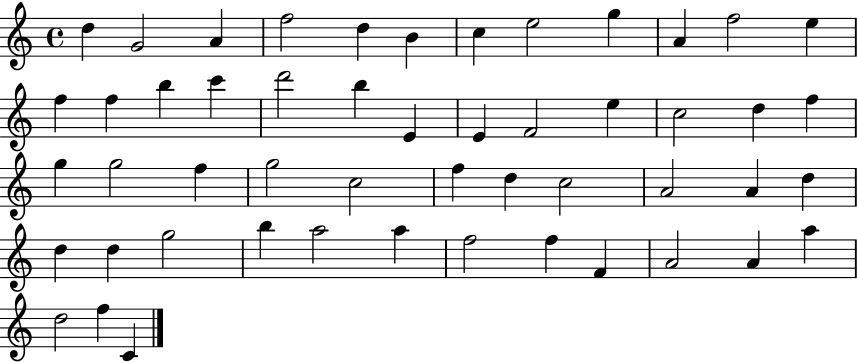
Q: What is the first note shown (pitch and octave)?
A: D5